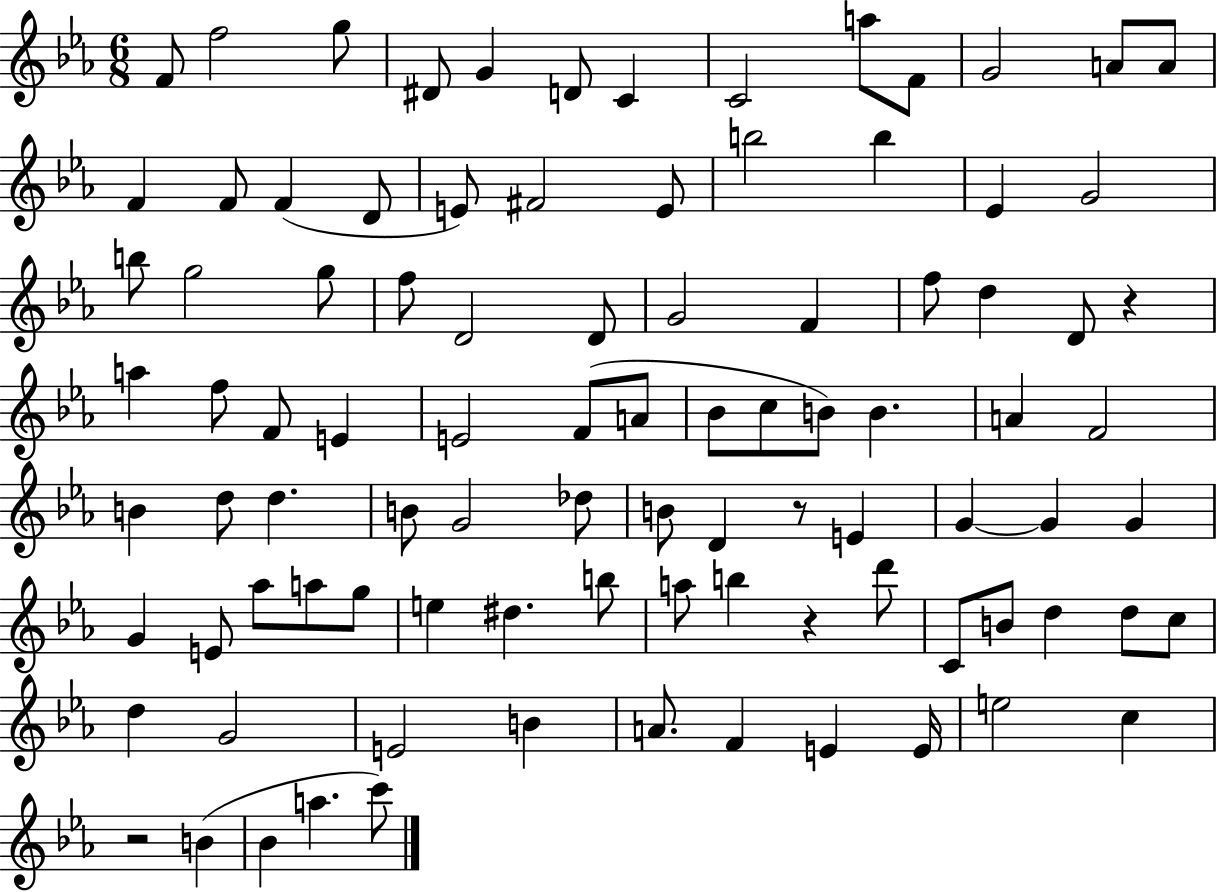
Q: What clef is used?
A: treble